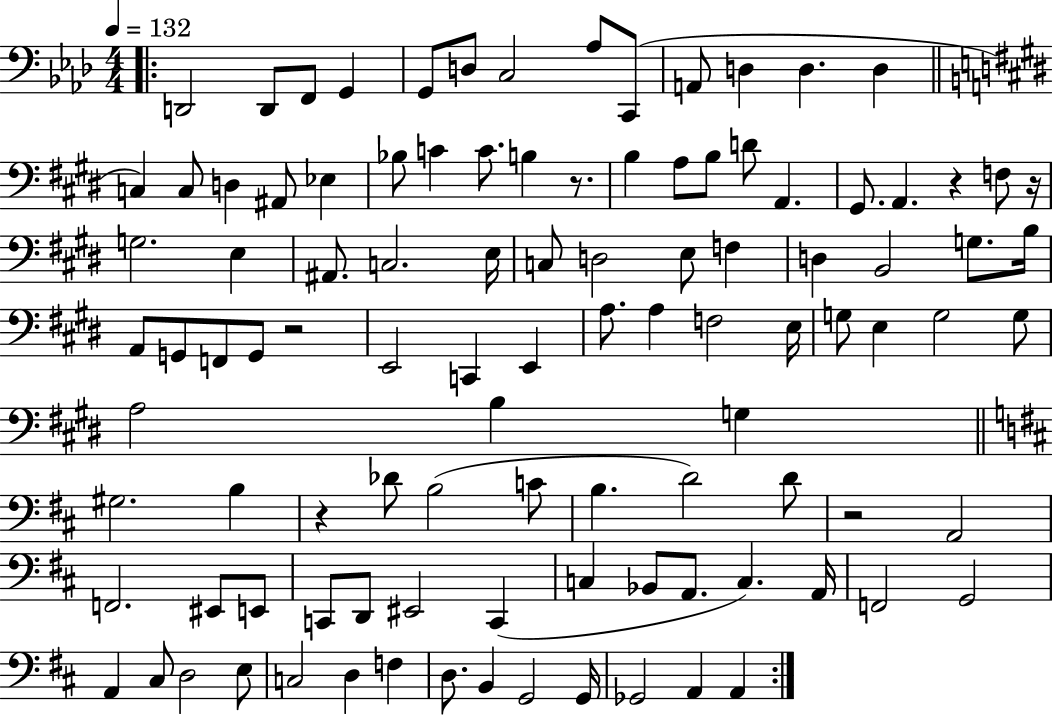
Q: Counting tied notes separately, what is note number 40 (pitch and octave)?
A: D3